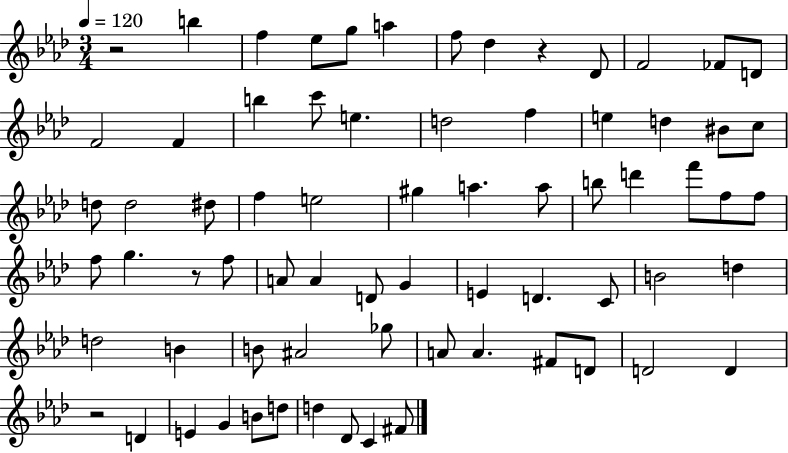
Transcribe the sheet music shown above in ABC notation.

X:1
T:
M:3/4
L:1/8
Q:1/4=120
K:Ab
z4 =b2 | f2 e g =a2 | f d2 z2 D | F4 _F =D |
F4 F2 | =b2 c' =e3 | =d4 f2 | =e2 =d2 ^B c |
=d =d4 ^d | f2 =e4 | ^g2 =a3 =a | =b =d'2 f' f f |
f g3 z f | =A =A2 =D G2 | =E2 =D3 C | =B4 =d2 |
=d4 =B2 | =B ^A4 _g | =A =A3 ^F =D | =D4 =D2 |
z4 =D2 | =E2 G2 =B =d | =d2 _D C2 ^F |]